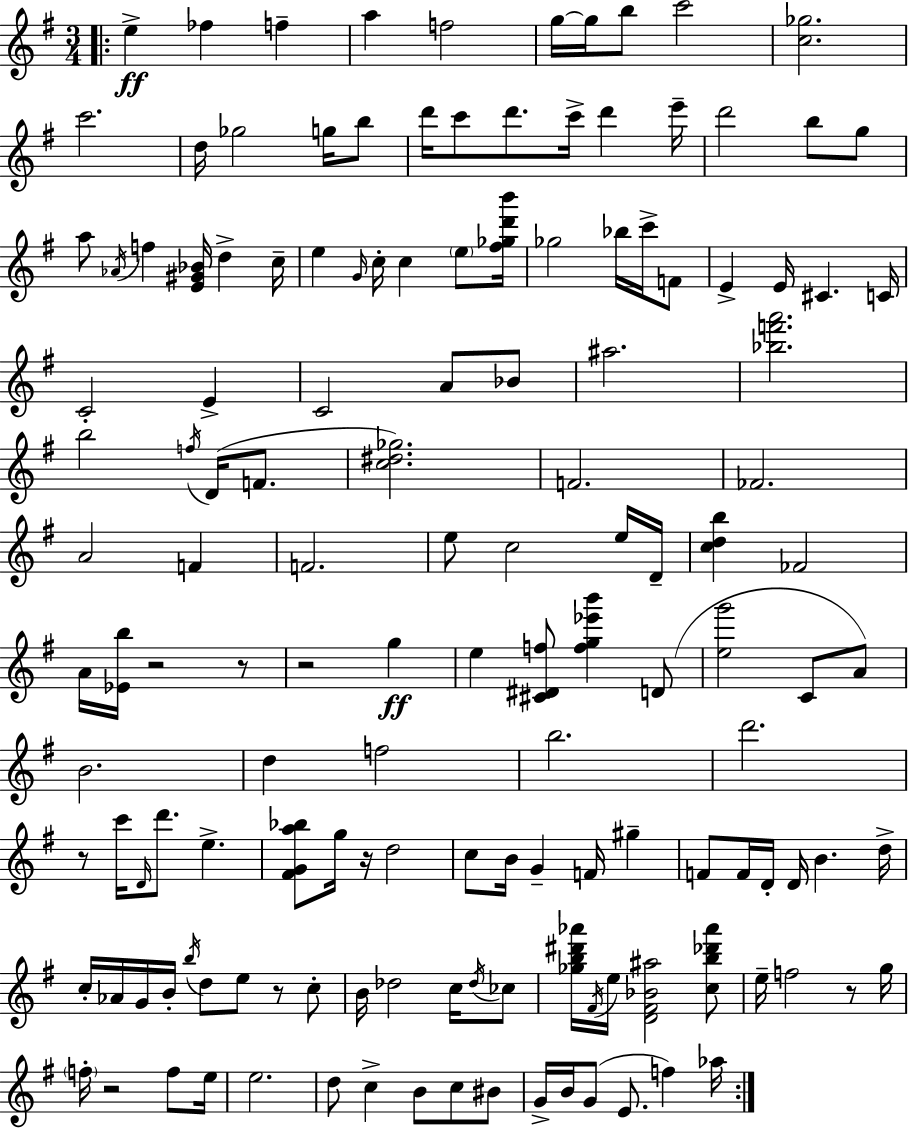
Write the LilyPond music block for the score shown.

{
  \clef treble
  \numericTimeSignature
  \time 3/4
  \key e \minor
  \repeat volta 2 { \bar ".|:" e''4->\ff fes''4 f''4-- | a''4 f''2 | g''16~ g''16 b''8 c'''2 | <c'' ges''>2. | \break c'''2. | d''16 ges''2 g''16 b''8 | d'''16 c'''8 d'''8. c'''16-> d'''4 e'''16-- | d'''2 b''8 g''8 | \break a''8 \acciaccatura { aes'16 } f''4 <e' gis' bes'>16 d''4-> c''16-- | e''4 \grace { g'16 } c''16-. c''4 \parenthesize e''8 <fis'' ges'' d''' b'''>16 | ges''2 bes''16 c'''16-> f'8 | e'4-> e'16 cis'4. c'16 | \break c'2-. e'4-> | c'2 a'8 bes'8 | ais''2. | <bes'' f''' a'''>2. | \break b''2 \acciaccatura { f''16 }( d'16 f'8. | <c'' dis'' ges''>2.) | f'2. | fes'2. | \break a'2 f'4 | f'2. | e''8 c''2 e''16 d'16-- | <c'' d'' b''>4 fes'2 | \break a'16 <ees' b''>16 r2 r8 | r2 g''4\ff | e''4 <cis' dis' f''>8 <f'' g'' ees''' b'''>4 d'8( | <e'' g'''>2 c'8 a'8) | \break b'2. | d''4 f''2 | b''2. | d'''2. | \break r8 c'''16 \grace { d'16 } d'''8. e''4.-> | <fis' g' a'' bes''>8 g''16 r16 d''2 | c''8 b'16 g'4-- f'16 gis''4-- | f'8 f'16 d'16-. d'16 b'4. d''16-> | \break c''16-. aes'16 g'16 b'16-. \acciaccatura { b''16 } d''8 e''8 r8 c''8-. | b'16 des''2 c''16 \acciaccatura { des''16 } ces''8 | <ges'' b'' dis''' aes'''>16 \acciaccatura { fis'16 } e''16 <d' fis' bes' ais''>2 <c'' b'' des''' aes'''>8 | e''16-- f''2 r8 g''16 | \break \parenthesize f''16-. r2 f''8 e''16 | e''2. | d''8 c''4-> b'8 c''8 bis'8 | g'16-> b'16 g'8( e'8. f''4) aes''16 | \break }
}